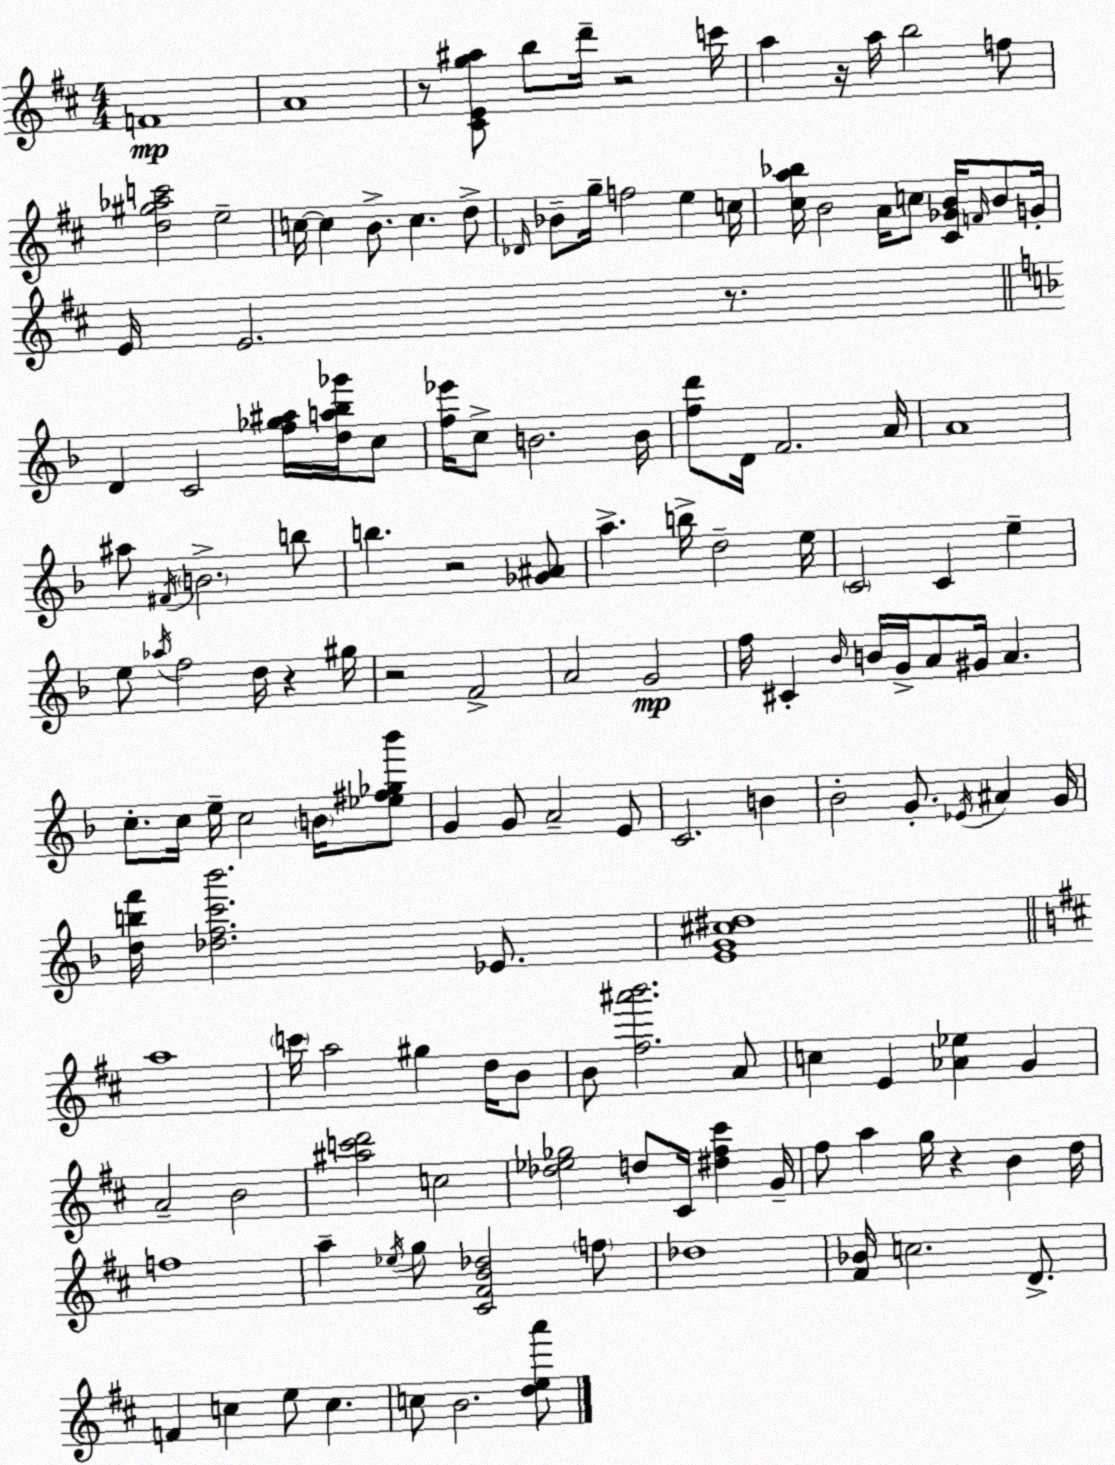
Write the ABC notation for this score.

X:1
T:
M:4/4
L:1/8
K:D
!mp!=F8 | A8 | z [CEg^a] b !tenuto!d'/2 z4 =c'/2 | a2 z/2 a/2 b4 =f |
[d^g_a=c']4 !tenuto!e4 | =c/2- =c2 !accent!B3/2 =c3 !accent!d | {_D/2} !tenuto!_B !tenuto!g/2 =f4 e2 =c/2 | [ca_b]/2 =B4 A/2 =c [^C_G=B]/2 {=F/2} =B .=G/2 |
E/2 E6 z3/2 ||
K:F
D2 C4 [f_g^a]/2 [d=ab_g']/2 c | [f_e']/2 !accent!c =B6 =B/2 | [fd'] D/2 F6 A/2 | A8 |
^a {/^F/2} !accent!=B6 =b | =b3 z4 [_G^A] | !accent!a3 !accent!=b/2 !tenuto!d4 e/2 | C4 C2 !tenuto!e2 |
e {/_a/2} f4 d/2 z2 ^g/2 | z4 !accent!F4 | A4 !mp!G4 | f/2 .^C2 {B/2} =B/2 !accent!G/2 A ^G/2 A3 |
.c3/2 c/2 !tenuto!e/2 c4 =B/2 [_e^f_g_b'] | G2 G !tenuto!A4 E | C6 =B2 | .B4 .G3/2 {/_E/2} ^A2 G/2 |
[d=bf']/2 [_dfc'_b']6 _E3/2 | [EG^c^d]8 ||
K:Bm
a8 | =c'/2 a4 ^g2 d/2 B | B [f^a'b']6 =A | =c2 E2 [_A_e]2 G2 |
!tenuto!A4 B4 | [^a=c'd']4 =c4 | [_d_e_g]4 =d C/2 [^dfc']2 !tenuto!=G/2 | f a2 g/2 z2 B2 d/2 |
=f8 | !tenuto!a2 {/_e/2} g [CFB_d]4 =f | _d8 | [F_B]/2 =c6 !accent!D3/2 |
=F2 =c2 e =c3 | =c B6 [dea'] |]